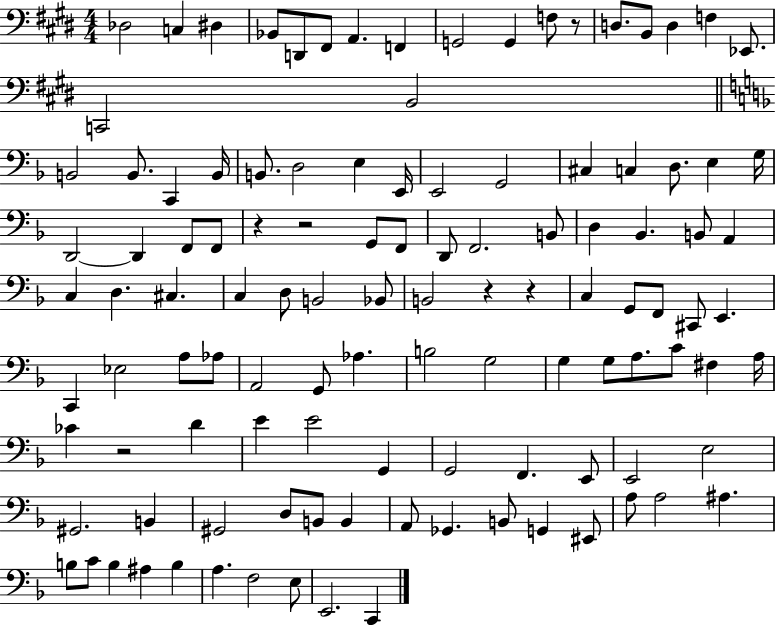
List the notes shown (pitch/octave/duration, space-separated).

Db3/h C3/q D#3/q Bb2/e D2/e F#2/e A2/q. F2/q G2/h G2/q F3/e R/e D3/e. B2/e D3/q F3/q Eb2/e. C2/h B2/h B2/h B2/e. C2/q B2/s B2/e. D3/h E3/q E2/s E2/h G2/h C#3/q C3/q D3/e. E3/q G3/s D2/h D2/q F2/e F2/e R/q R/h G2/e F2/e D2/e F2/h. B2/e D3/q Bb2/q. B2/e A2/q C3/q D3/q. C#3/q. C3/q D3/e B2/h Bb2/e B2/h R/q R/q C3/q G2/e F2/e C#2/e E2/q. C2/q Eb3/h A3/e Ab3/e A2/h G2/e Ab3/q. B3/h G3/h G3/q G3/e A3/e. C4/e F#3/q A3/s Cb4/q R/h D4/q E4/q E4/h G2/q G2/h F2/q. E2/e E2/h E3/h G#2/h. B2/q G#2/h D3/e B2/e B2/q A2/e Gb2/q. B2/e G2/q E#2/e A3/e A3/h A#3/q. B3/e C4/e B3/q A#3/q B3/q A3/q. F3/h E3/e E2/h. C2/q